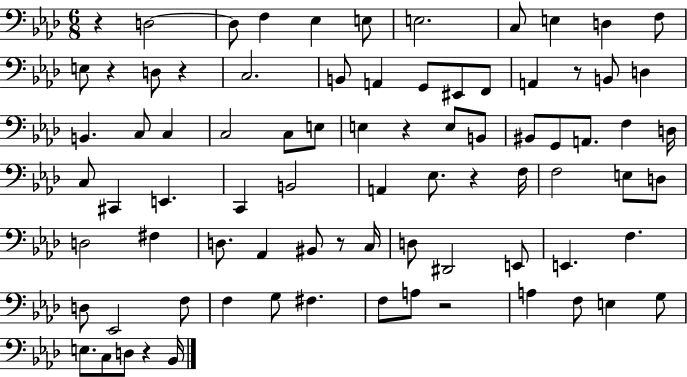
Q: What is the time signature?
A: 6/8